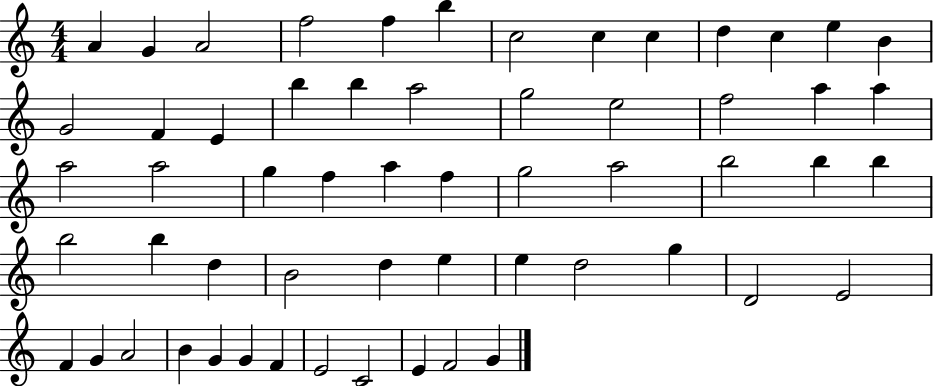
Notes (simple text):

A4/q G4/q A4/h F5/h F5/q B5/q C5/h C5/q C5/q D5/q C5/q E5/q B4/q G4/h F4/q E4/q B5/q B5/q A5/h G5/h E5/h F5/h A5/q A5/q A5/h A5/h G5/q F5/q A5/q F5/q G5/h A5/h B5/h B5/q B5/q B5/h B5/q D5/q B4/h D5/q E5/q E5/q D5/h G5/q D4/h E4/h F4/q G4/q A4/h B4/q G4/q G4/q F4/q E4/h C4/h E4/q F4/h G4/q